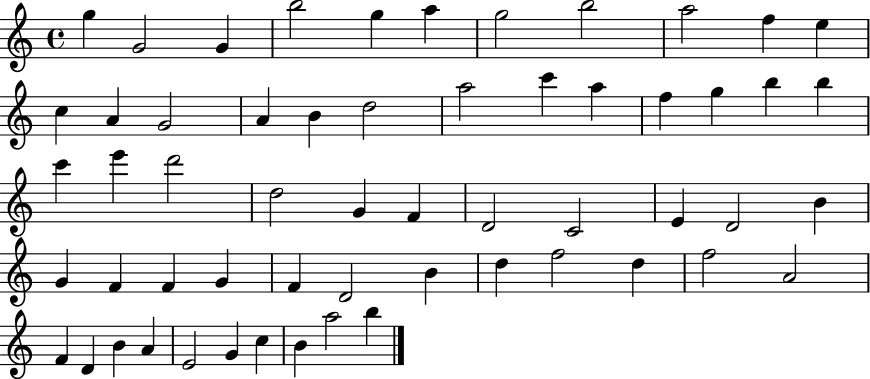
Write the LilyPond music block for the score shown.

{
  \clef treble
  \time 4/4
  \defaultTimeSignature
  \key c \major
  g''4 g'2 g'4 | b''2 g''4 a''4 | g''2 b''2 | a''2 f''4 e''4 | \break c''4 a'4 g'2 | a'4 b'4 d''2 | a''2 c'''4 a''4 | f''4 g''4 b''4 b''4 | \break c'''4 e'''4 d'''2 | d''2 g'4 f'4 | d'2 c'2 | e'4 d'2 b'4 | \break g'4 f'4 f'4 g'4 | f'4 d'2 b'4 | d''4 f''2 d''4 | f''2 a'2 | \break f'4 d'4 b'4 a'4 | e'2 g'4 c''4 | b'4 a''2 b''4 | \bar "|."
}